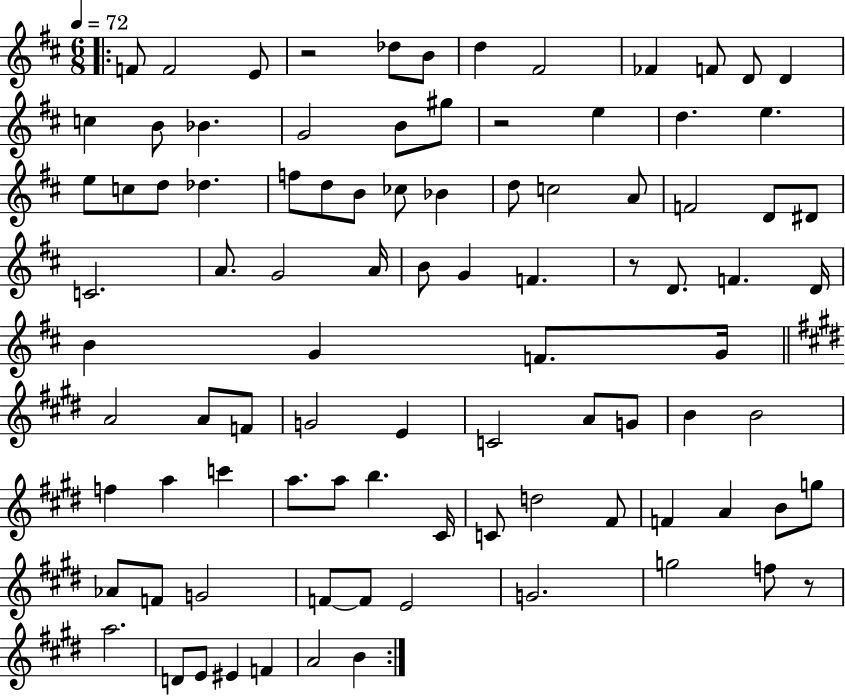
{
  \clef treble
  \numericTimeSignature
  \time 6/8
  \key d \major
  \tempo 4 = 72
  \repeat volta 2 { \bar ".|:" f'8 f'2 e'8 | r2 des''8 b'8 | d''4 fis'2 | fes'4 f'8 d'8 d'4 | \break c''4 b'8 bes'4. | g'2 b'8 gis''8 | r2 e''4 | d''4. e''4. | \break e''8 c''8 d''8 des''4. | f''8 d''8 b'8 ces''8 bes'4 | d''8 c''2 a'8 | f'2 d'8 dis'8 | \break c'2. | a'8. g'2 a'16 | b'8 g'4 f'4. | r8 d'8. f'4. d'16 | \break b'4 g'4 f'8. g'16 | \bar "||" \break \key e \major a'2 a'8 f'8 | g'2 e'4 | c'2 a'8 g'8 | b'4 b'2 | \break f''4 a''4 c'''4 | a''8. a''8 b''4. cis'16 | c'8 d''2 fis'8 | f'4 a'4 b'8 g''8 | \break aes'8 f'8 g'2 | f'8~ f'8 e'2 | g'2. | g''2 f''8 r8 | \break a''2. | d'8 e'8 eis'4 f'4 | a'2 b'4 | }
}